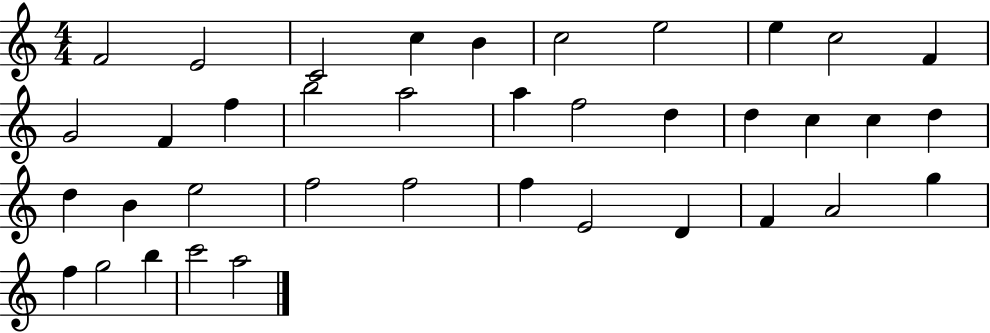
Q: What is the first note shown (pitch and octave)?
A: F4